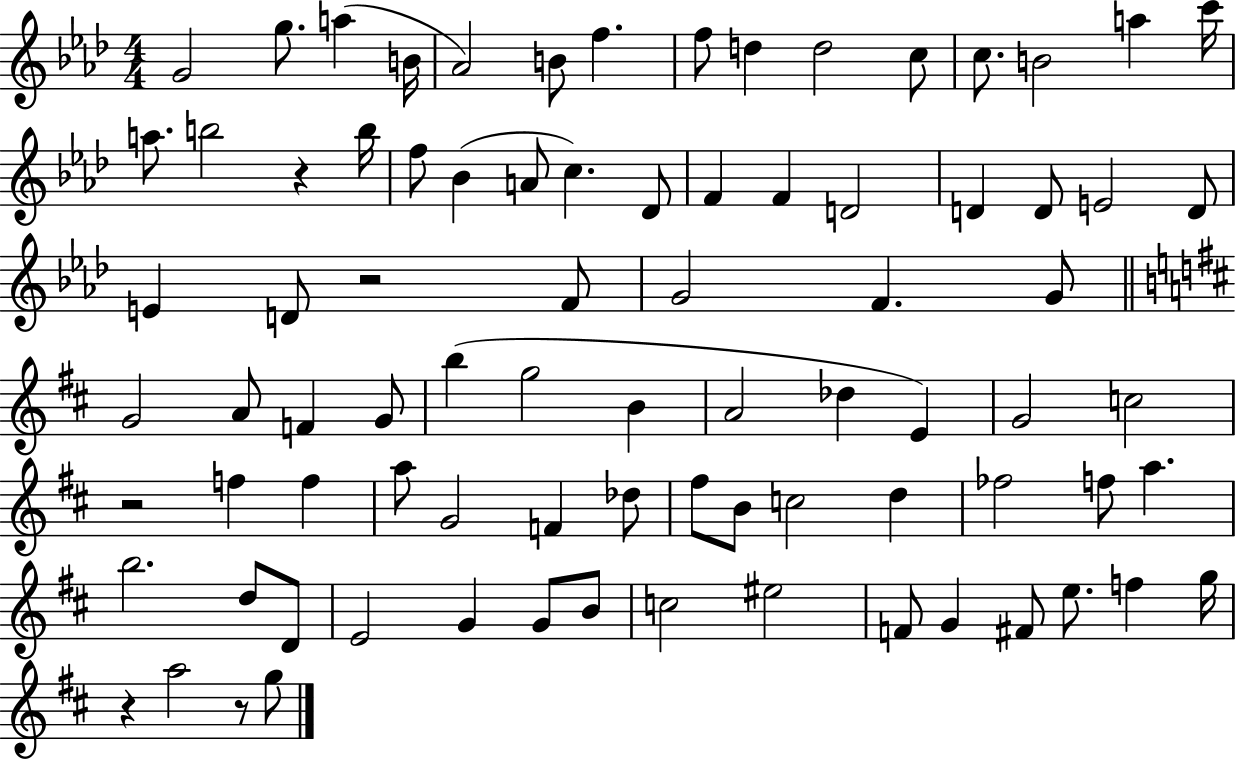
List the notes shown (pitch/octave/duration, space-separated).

G4/h G5/e. A5/q B4/s Ab4/h B4/e F5/q. F5/e D5/q D5/h C5/e C5/e. B4/h A5/q C6/s A5/e. B5/h R/q B5/s F5/e Bb4/q A4/e C5/q. Db4/e F4/q F4/q D4/h D4/q D4/e E4/h D4/e E4/q D4/e R/h F4/e G4/h F4/q. G4/e G4/h A4/e F4/q G4/e B5/q G5/h B4/q A4/h Db5/q E4/q G4/h C5/h R/h F5/q F5/q A5/e G4/h F4/q Db5/e F#5/e B4/e C5/h D5/q Fb5/h F5/e A5/q. B5/h. D5/e D4/e E4/h G4/q G4/e B4/e C5/h E#5/h F4/e G4/q F#4/e E5/e. F5/q G5/s R/q A5/h R/e G5/e